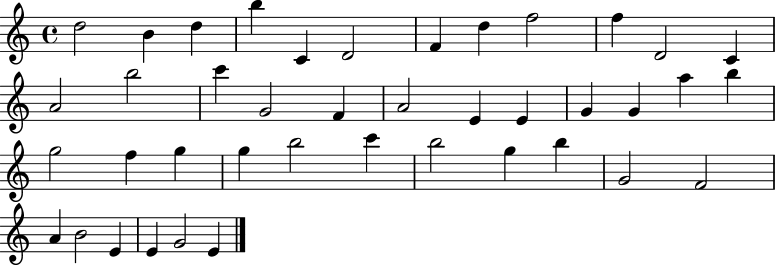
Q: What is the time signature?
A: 4/4